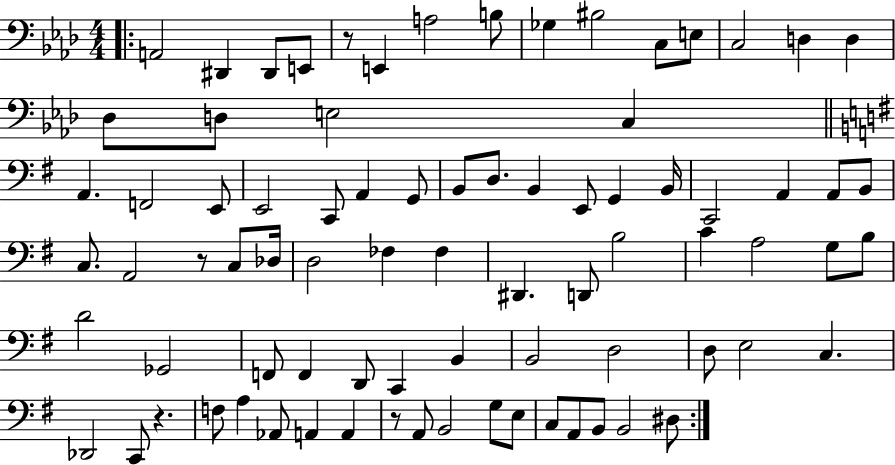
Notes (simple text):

A2/h D#2/q D#2/e E2/e R/e E2/q A3/h B3/e Gb3/q B#3/h C3/e E3/e C3/h D3/q D3/q Db3/e D3/e E3/h C3/q A2/q. F2/h E2/e E2/h C2/e A2/q G2/e B2/e D3/e. B2/q E2/e G2/q B2/s C2/h A2/q A2/e B2/e C3/e. A2/h R/e C3/e Db3/s D3/h Fb3/q Fb3/q D#2/q. D2/e B3/h C4/q A3/h G3/e B3/e D4/h Gb2/h F2/e F2/q D2/e C2/q B2/q B2/h D3/h D3/e E3/h C3/q. Db2/h C2/e R/q. F3/e A3/q Ab2/e A2/q A2/q R/e A2/e B2/h G3/e E3/e C3/e A2/e B2/e B2/h D#3/e